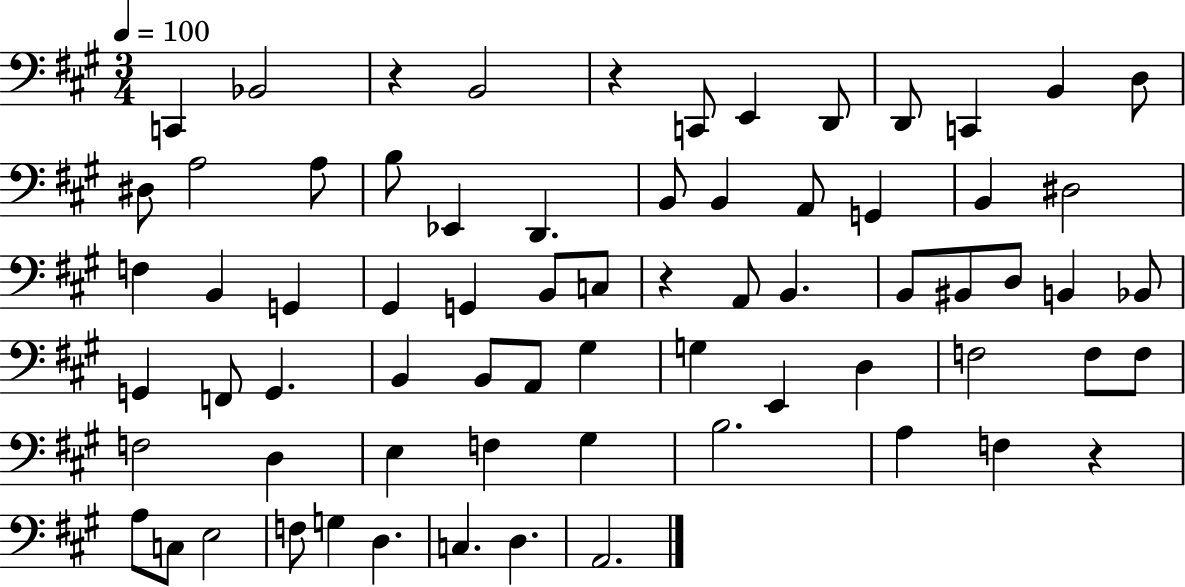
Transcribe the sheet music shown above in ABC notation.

X:1
T:
M:3/4
L:1/8
Q:1/4=100
K:A clef=bass
=C,,2 _B,,4 | z2 B,,4 | z2 =C,, E,,2 D,, | D,, =C,,2 B,,2 D, |
^D, A,4 A, | B, _E,,2 D,,3 | B,, B,,2 A,, =G,,2 | B,,2 ^D,4 |
=F,2 B,,2 =G,,2 | G,,2 =G,,2 B,, =C, | z2 A,, B,,3 | B,, ^B,, D, =B,,2 _B,, |
=G,,2 =F,, =G,,3 | B,,2 B,, A,, G,2 | =G,2 E,,2 D,2 | =F,4 =F, =F, |
=F,4 D,2 | E,2 =F,2 G,2 | B,6 | A,2 =F,2 z2 |
A, =C, E,4 | =F, =G,2 D,3 | =C,3 D,3 | A,,6 |]